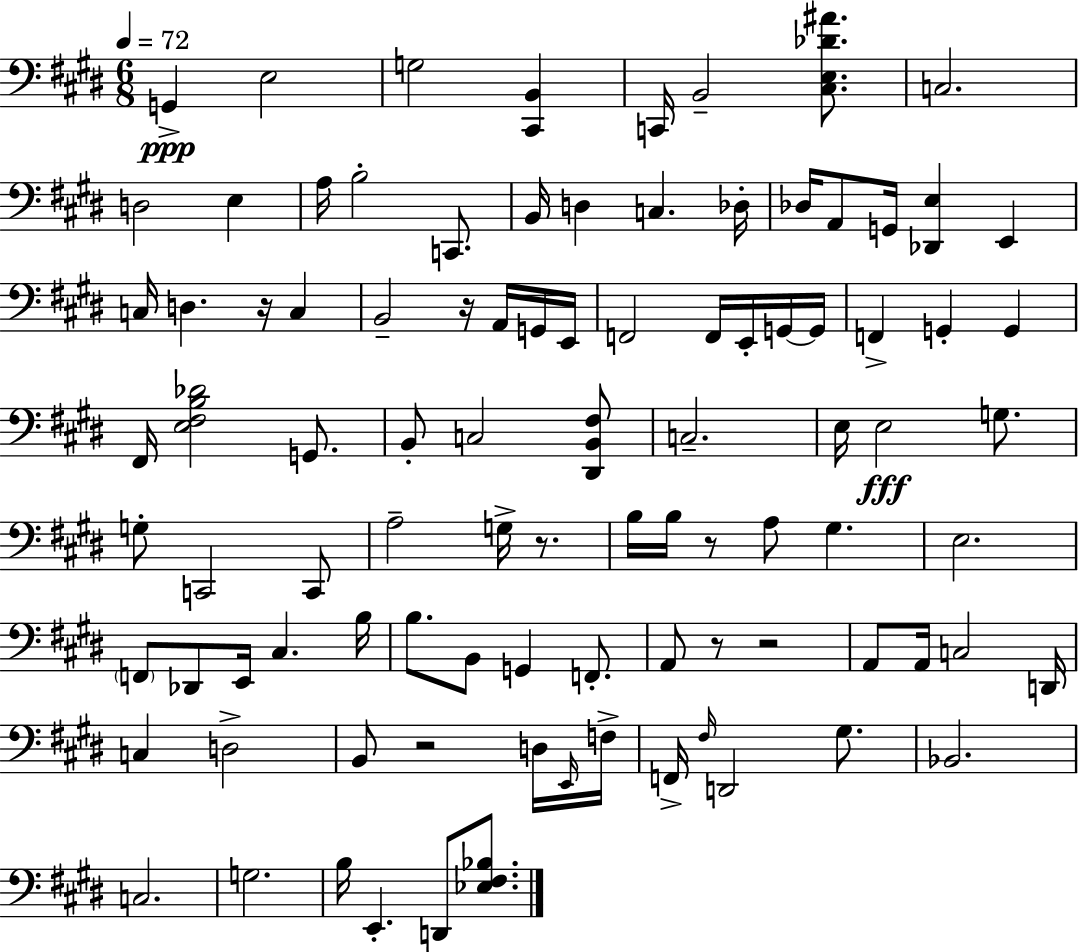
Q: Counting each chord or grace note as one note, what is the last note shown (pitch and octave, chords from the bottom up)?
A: [Eb3,F#3,Bb3]